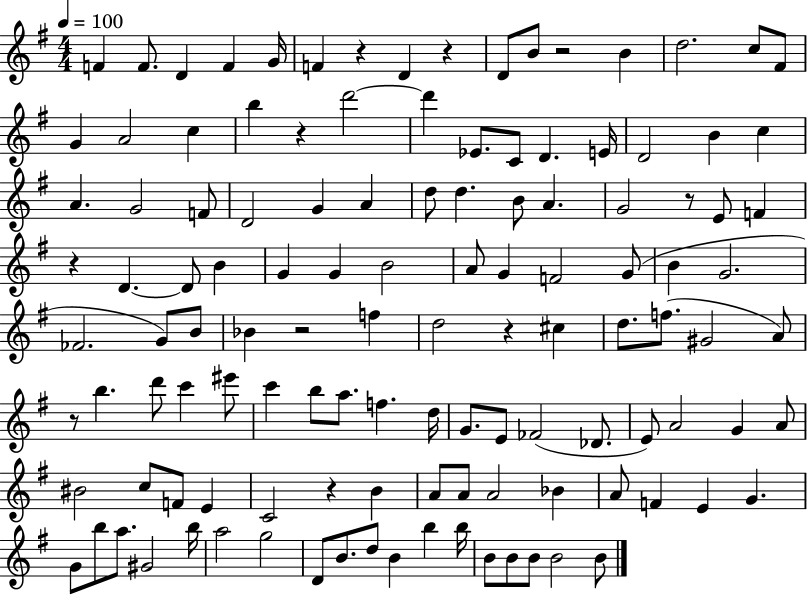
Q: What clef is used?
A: treble